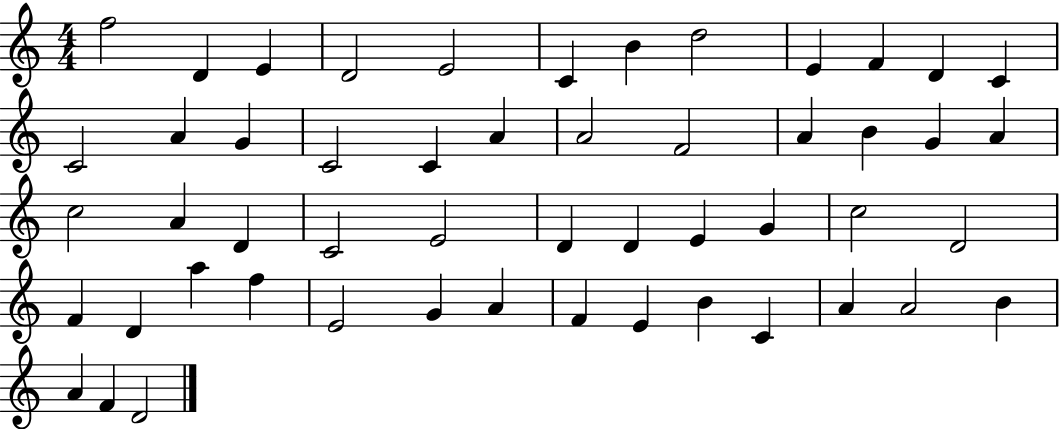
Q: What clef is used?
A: treble